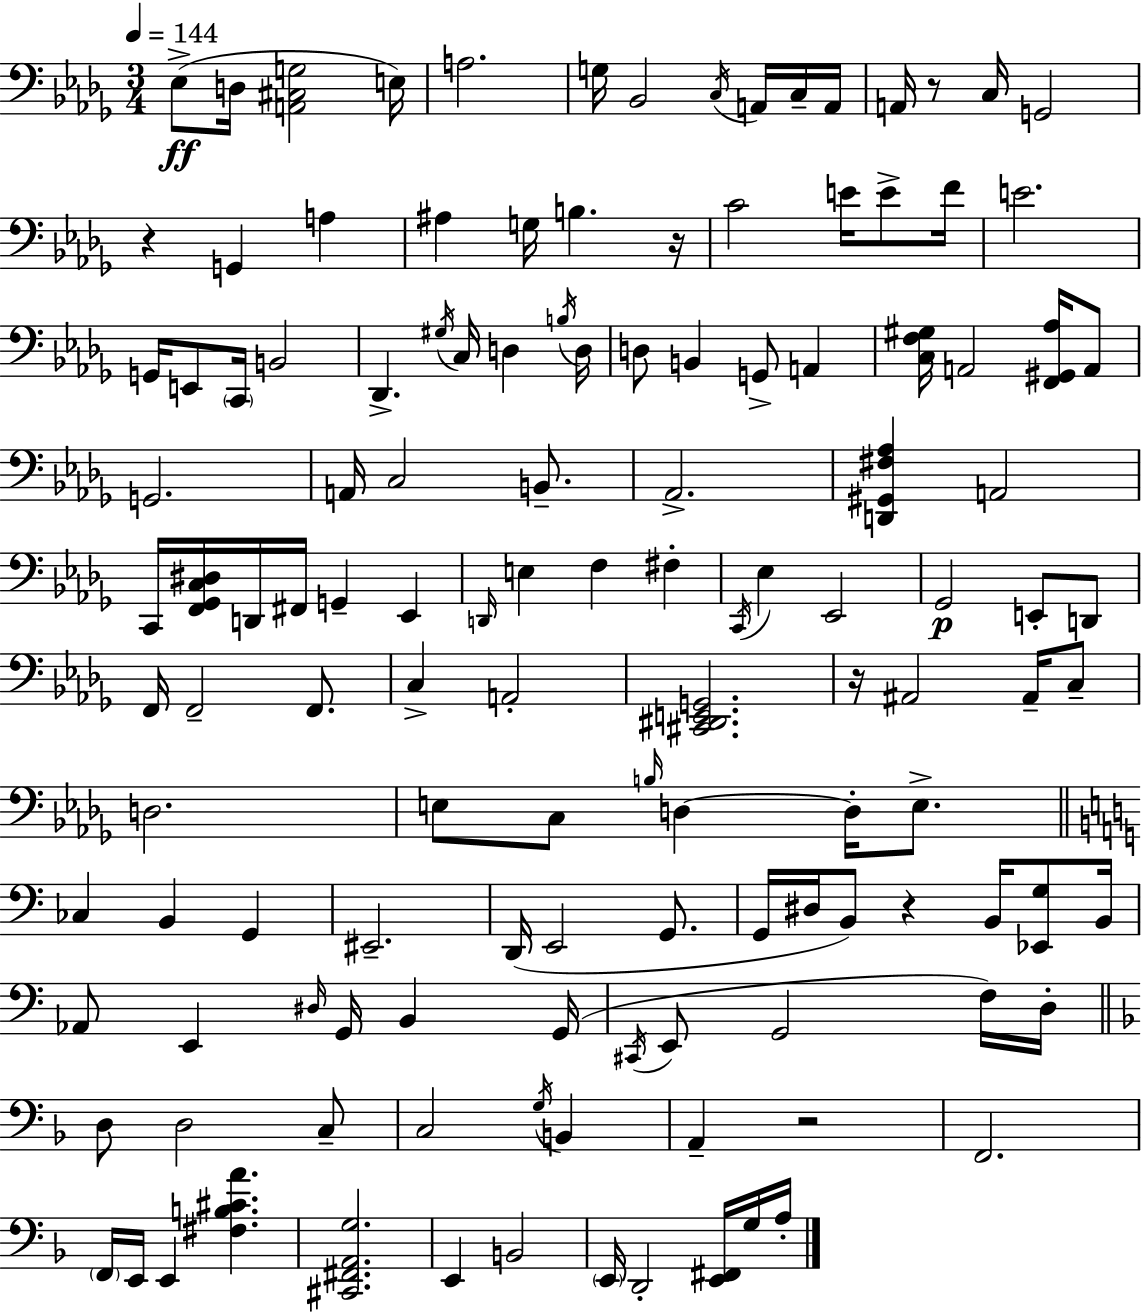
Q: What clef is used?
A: bass